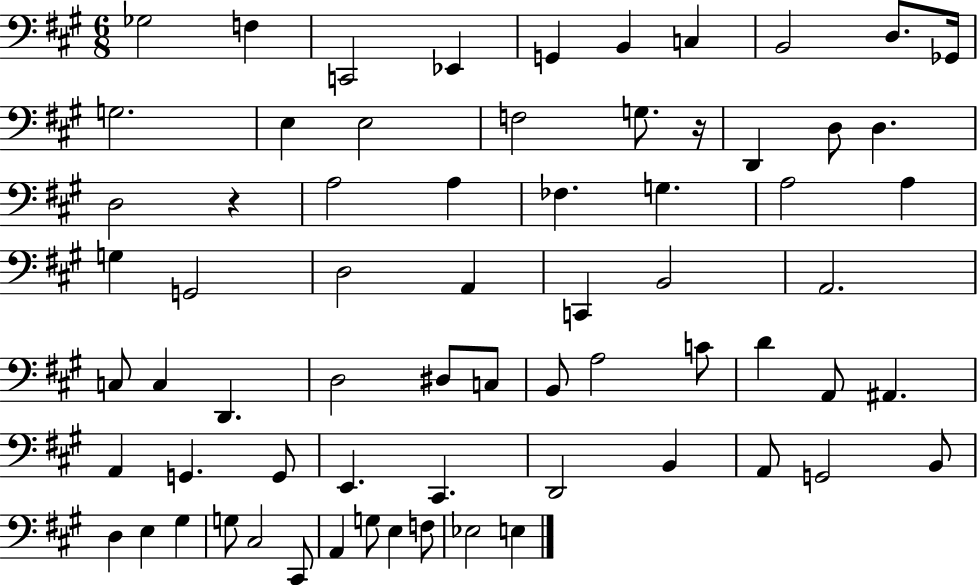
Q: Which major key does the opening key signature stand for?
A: A major